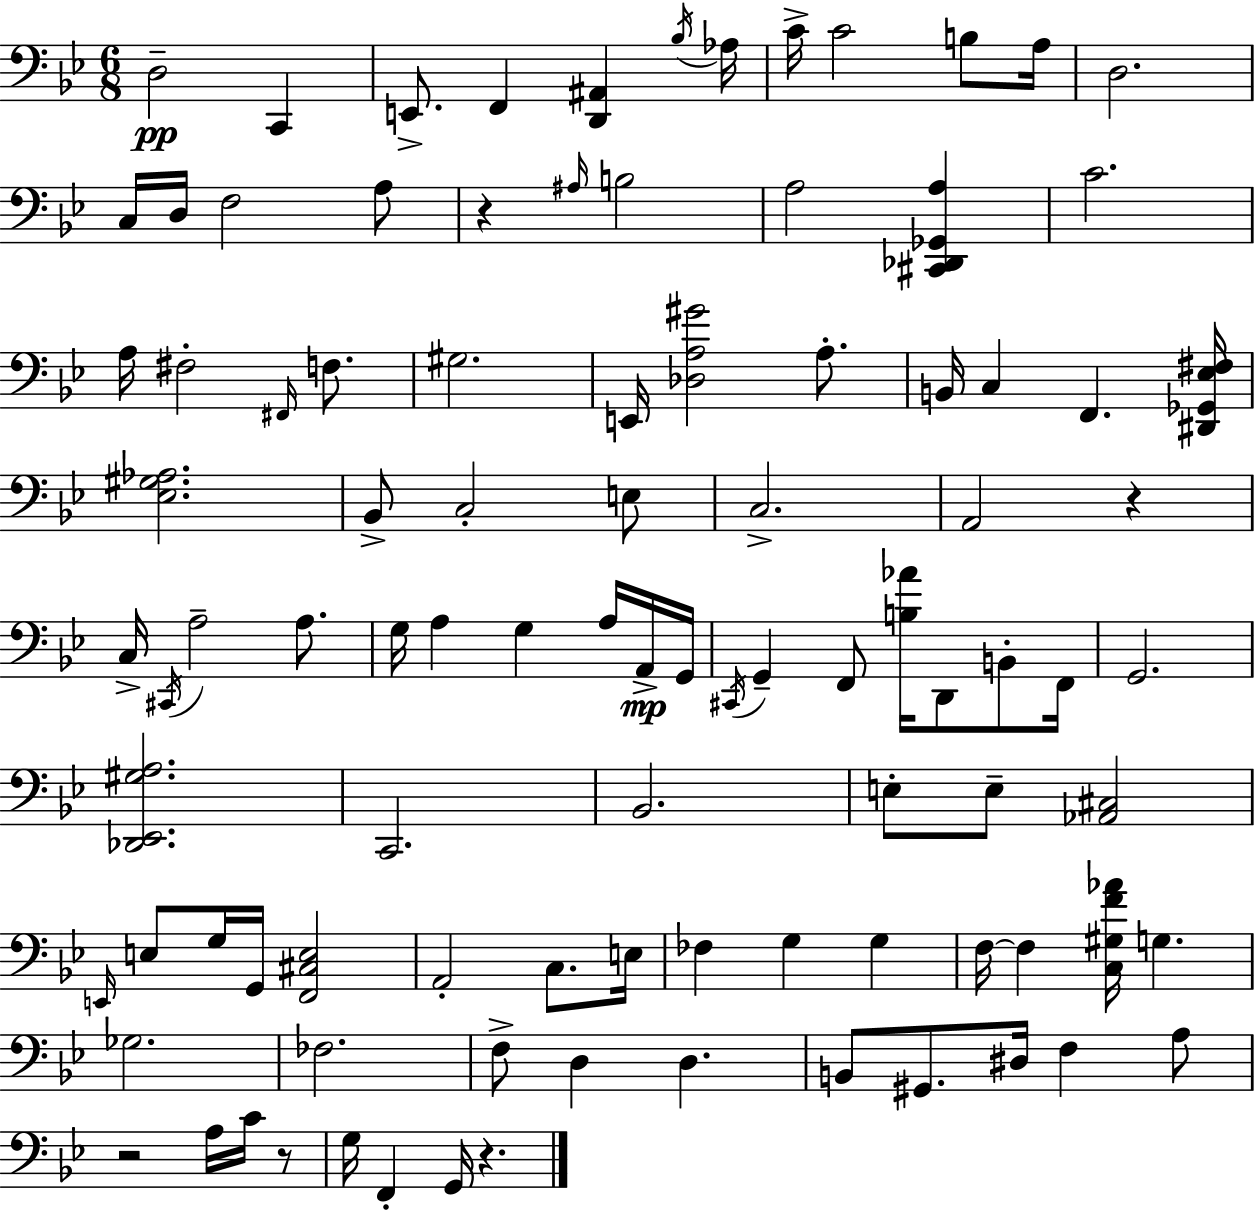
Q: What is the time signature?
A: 6/8